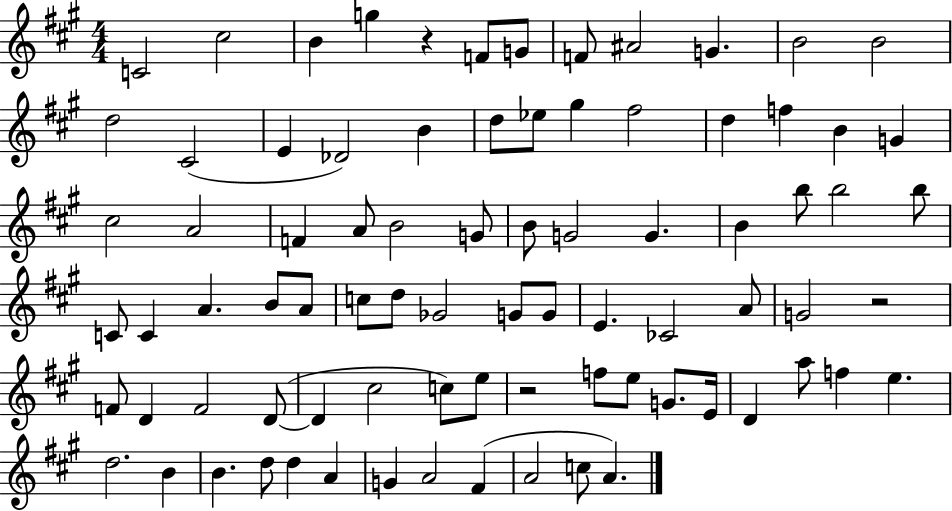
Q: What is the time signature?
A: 4/4